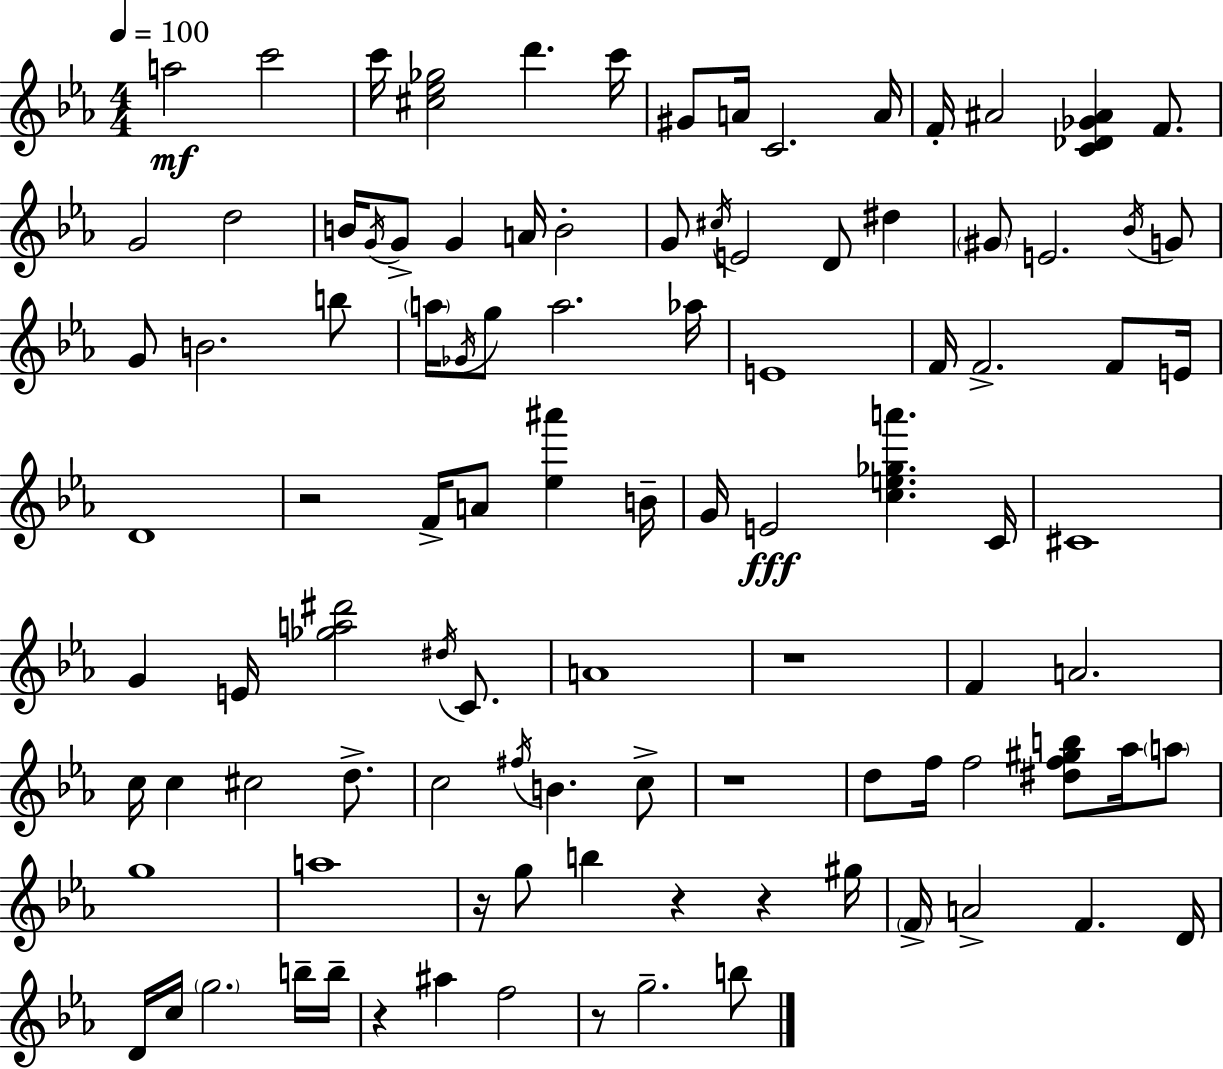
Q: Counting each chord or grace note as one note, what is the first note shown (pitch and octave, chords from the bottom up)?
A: A5